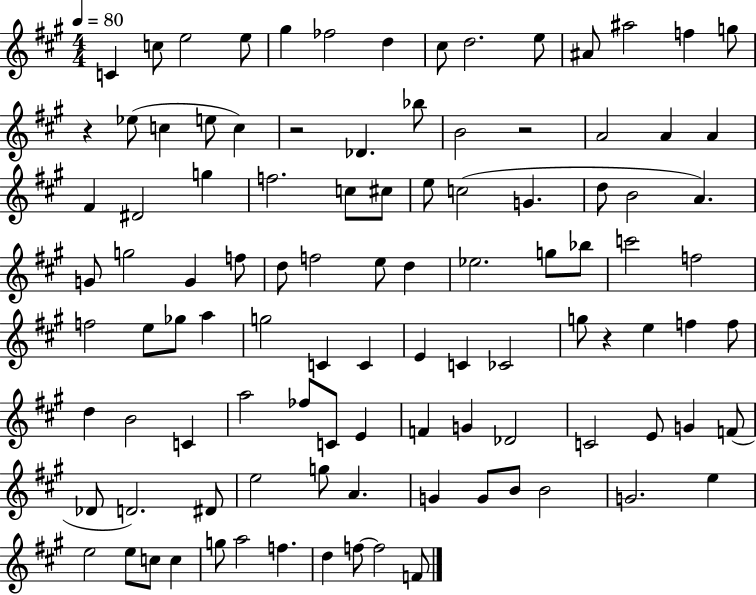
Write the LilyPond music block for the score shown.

{
  \clef treble
  \numericTimeSignature
  \time 4/4
  \key a \major
  \tempo 4 = 80
  c'4 c''8 e''2 e''8 | gis''4 fes''2 d''4 | cis''8 d''2. e''8 | ais'8 ais''2 f''4 g''8 | \break r4 ees''8( c''4 e''8 c''4) | r2 des'4. bes''8 | b'2 r2 | a'2 a'4 a'4 | \break fis'4 dis'2 g''4 | f''2. c''8 cis''8 | e''8 c''2( g'4. | d''8 b'2 a'4.) | \break g'8 g''2 g'4 f''8 | d''8 f''2 e''8 d''4 | ees''2. g''8 bes''8 | c'''2 f''2 | \break f''2 e''8 ges''8 a''4 | g''2 c'4 c'4 | e'4 c'4 ces'2 | g''8 r4 e''4 f''4 f''8 | \break d''4 b'2 c'4 | a''2 fes''8 c'8 e'4 | f'4 g'4 des'2 | c'2 e'8 g'4 f'8( | \break des'8 d'2.) dis'8 | e''2 g''8 a'4. | g'4 g'8 b'8 b'2 | g'2. e''4 | \break e''2 e''8 c''8 c''4 | g''8 a''2 f''4. | d''4 f''8~ f''2 f'8 | \bar "|."
}